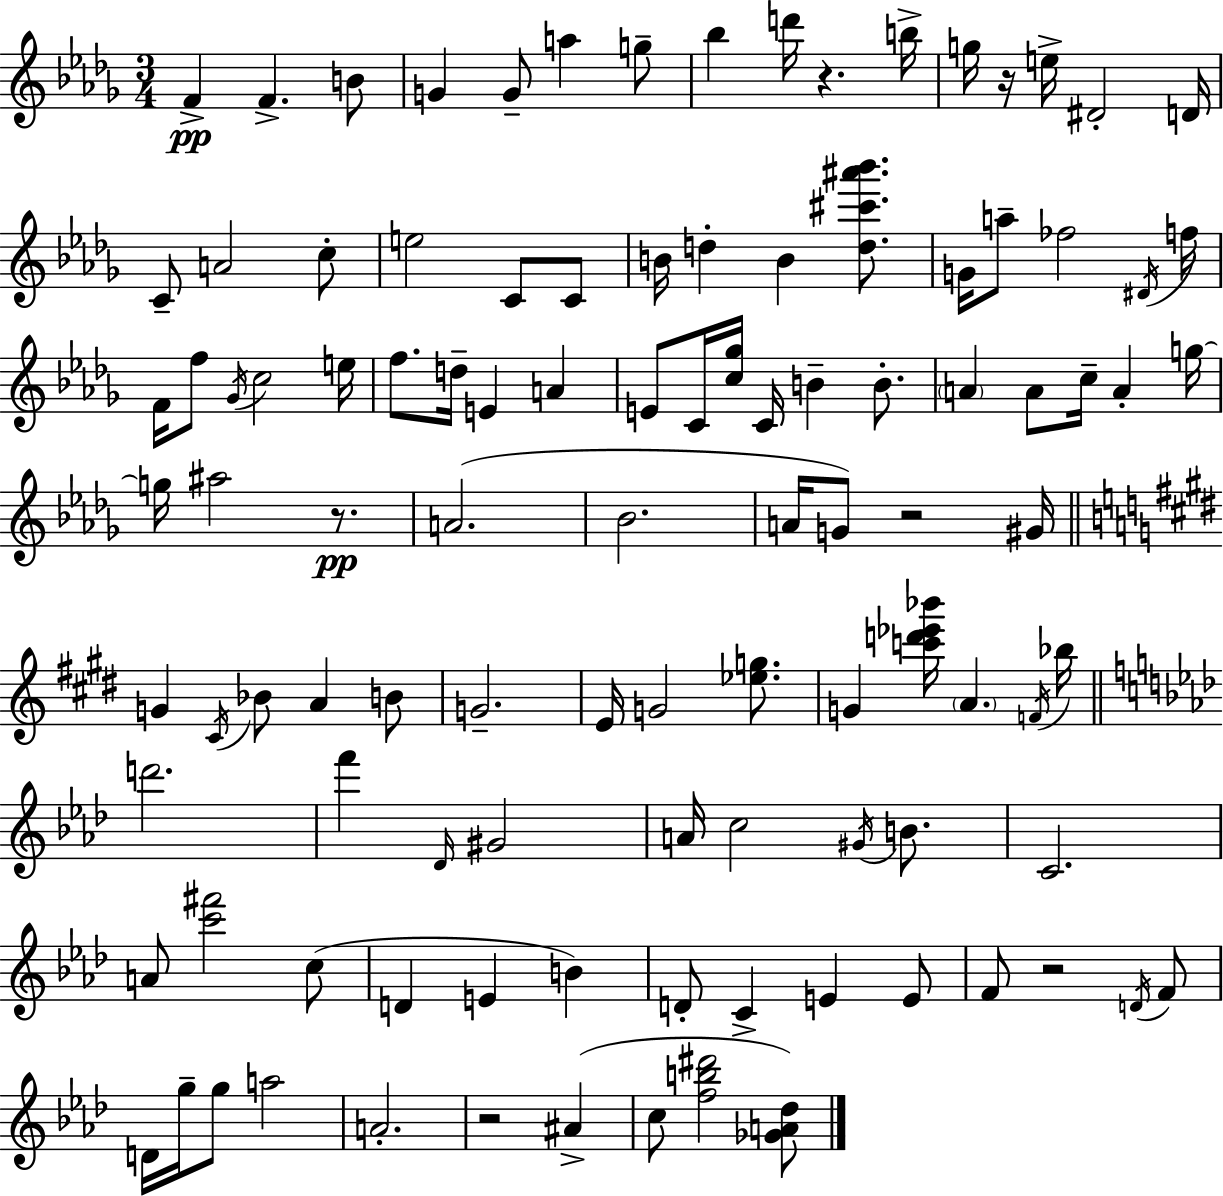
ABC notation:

X:1
T:
M:3/4
L:1/8
K:Bbm
!pp!!accent!F2 !accent!F3 =B | =G2 !tenuto!=G =a2 !tenuto!=g | b2 =d'/2 z3 !accent!=b/2 | =g/2 z/2 !accent!=e/2 .^D4 =D/2 |
!tenuto!C =A4 .c | =e4 C C | =B/2 .=d2 =B2 [=d^c'^a'_b']3/2 | =G/2 !tenuto!=a _f4 {/^D/2} =f/2 |
F/2 f {/G/2} c4 =e/2 | f3/2 !tenuto!=d/2 =E2 =A2 | =E C/2 [cg]/2 C/2 !tenuto!=B2 .=B3/2 | =A2 =A !tenuto!c/2 .=A2 =g/2- |
=g/2 ^a4 !pp!z3/2 | (=A6 | B6 | =A/2 =G) z4 ^G/2 ||
K:E
=G2 {/C/2} _B A2 =B | !tenuto!=G6 | E/2 =G4 [_e=g]3/2 | =G2 [=c'=d'_e'_b']/2 A3 {/=F/2} _b/2 ||
K:Fm
=d'6 | f'2 {D/2} ^G4 | =A/2 c4 {/^G/2} =B3/2 | C6 |
=A [c'^f']4 (c | =D2 =E2 =B2) | .=D !accent!C2 =E2 =E | F z4 {/=D/2} F |
=D/2 !tenuto!g/2 g =a4 | .=A6 | z4 (!accent!^A2 | c [f=b^d']4 [_G=A_d]) |]